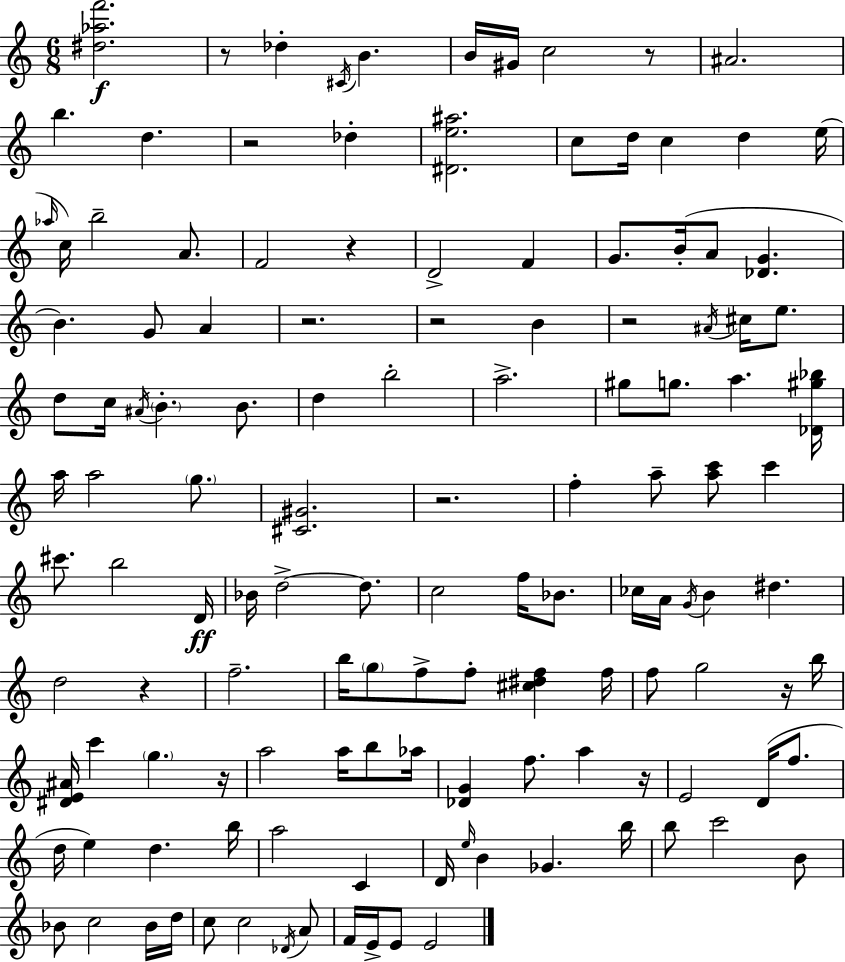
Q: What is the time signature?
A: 6/8